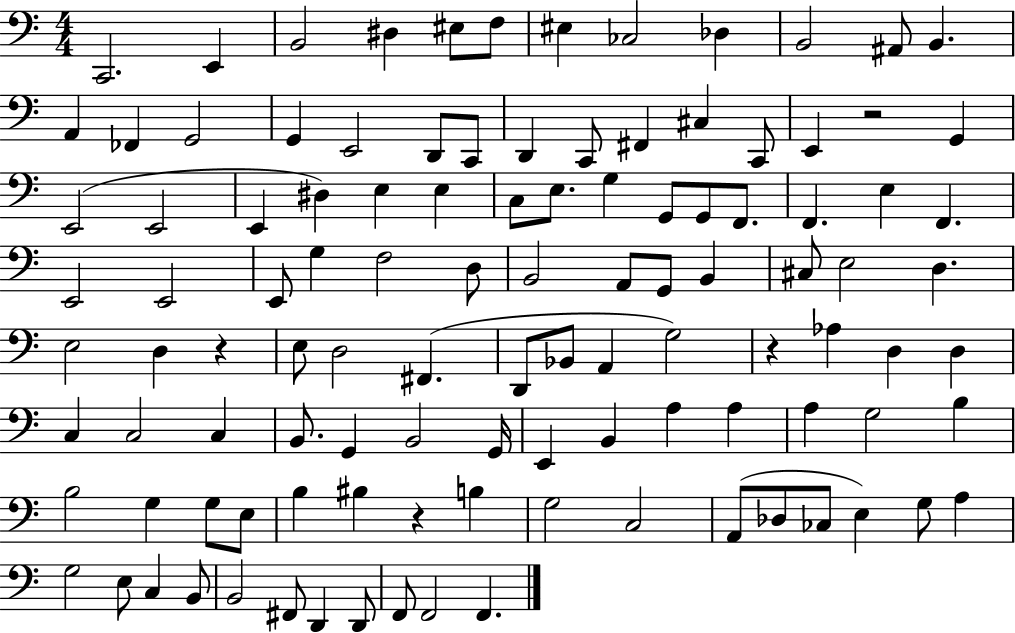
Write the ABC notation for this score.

X:1
T:
M:4/4
L:1/8
K:C clef=bass
C,,6 E,,2 | B,,4 ^D,2 ^E, F, | ^E,2 _C,4 _D,2 | B,,4 ^A,, B,,3 |
A,,2 _F,,2 G,,4 | G,,2 E,,4 D,, C,, | D,,2 C,, ^F,,2 ^C,2 =C,, | E,,2 z4 G,,2 |
(E,,4 E,,4 | E,,2 ^D,2) E,2 E,2 | C, E,3/2 G,2 G,, G,, F,,3/2 | F,,3 E,2 F,,3 |
E,,4 E,,4 | E,, G,2 F,4 D, | B,,4 A,, G,, B,,2 | ^C, E,4 D,3 |
E,4 D,2 z2 | E, D,4 (^F,,3 | D,, _B,, A,,2 G,4) | z2 _A,2 D,2 D,2 |
C,2 C,4 C,2 | B,,3/2 G,,2 B,,4 G,,/2 | E,,2 B,,2 A,2 A,2 | A,2 G,4 B,2 |
B,4 G,2 G, E, | B,2 ^B,2 z2 =B,2 | G,4 C,4 | (A,, _D, _C, E,2) G, A,2 |
G,4 E, C,2 B,, | B,,4 ^F,, D,,2 D,, | F,, F,,4 F,,3 |]